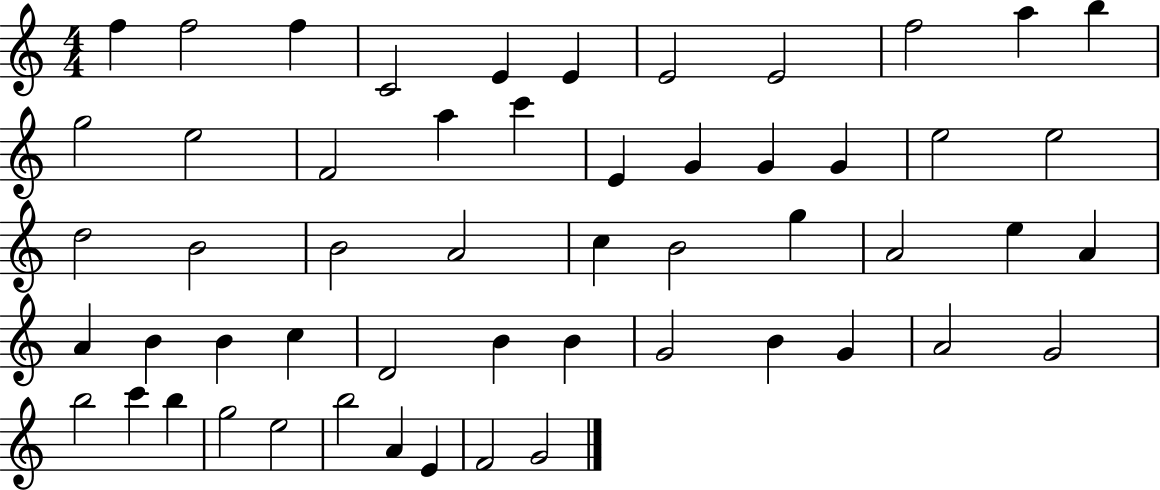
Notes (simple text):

F5/q F5/h F5/q C4/h E4/q E4/q E4/h E4/h F5/h A5/q B5/q G5/h E5/h F4/h A5/q C6/q E4/q G4/q G4/q G4/q E5/h E5/h D5/h B4/h B4/h A4/h C5/q B4/h G5/q A4/h E5/q A4/q A4/q B4/q B4/q C5/q D4/h B4/q B4/q G4/h B4/q G4/q A4/h G4/h B5/h C6/q B5/q G5/h E5/h B5/h A4/q E4/q F4/h G4/h